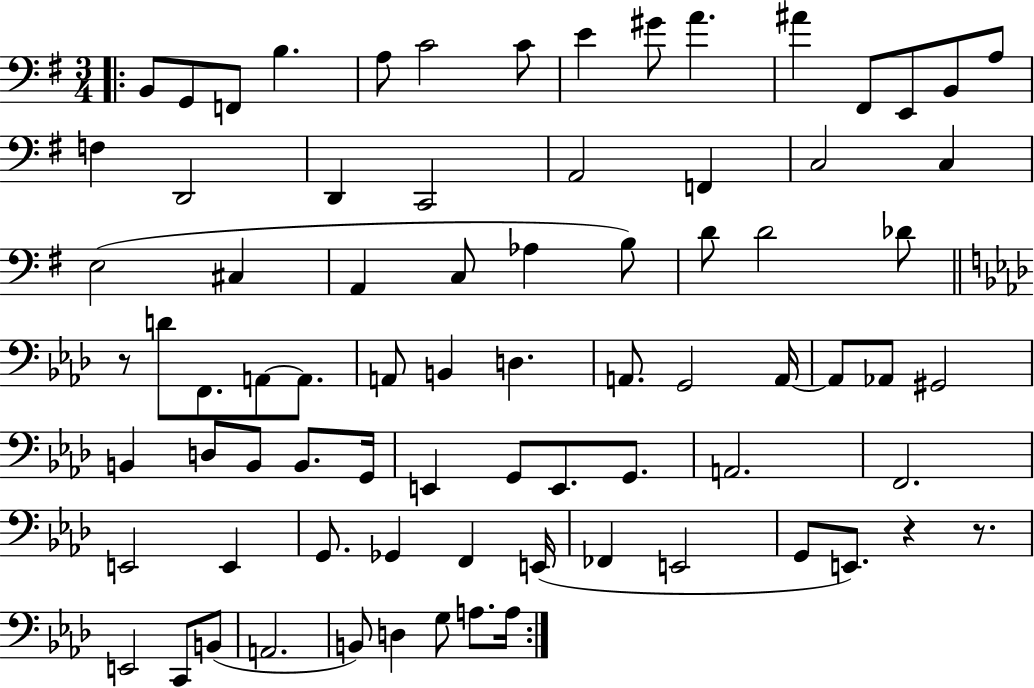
X:1
T:
M:3/4
L:1/8
K:G clef=bass
|: B,, G,, =F,, B,3 | A, C4 C | E2 ^G A3 | ^A2 F,, E,, B,, =A, |
=F,2 D,,4 | D,,2 C,,4 | A,,4 =F,,2 | C,4 C,2 |
(E,4 ^C,2 | A,,2 C, _A,2 B,) | D D4 _D ||
K:Ab clef=bass
z =D F,,3/2 =A,,- =A,,3/2 | =A,, =B,,2 =D,3 | =A,,3/2 G,,4 =A,,/2- | =A,, _A,, ^G,,4 |
=B,,2 =D, =B,, =B,,3/2 G,,/2 | =E,,2 G,, =E,,3/2 G,,3/2 | =A,,6 | F,,6 |
=E,,4 =E,,2 | G,,3/2 _G,,2 F,,2 (=E,,/2 | _F,,2 =E,,4 | G,, =E,,3/2) z2 z3/2 |
=E,,4 C,, (=B,, | =A,,6 | =B,,) =D,2 G, =A,3/2 =A,/2 :|